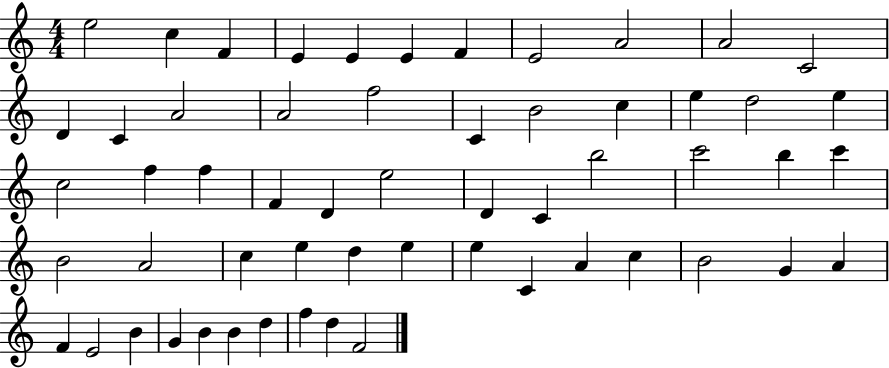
E5/h C5/q F4/q E4/q E4/q E4/q F4/q E4/h A4/h A4/h C4/h D4/q C4/q A4/h A4/h F5/h C4/q B4/h C5/q E5/q D5/h E5/q C5/h F5/q F5/q F4/q D4/q E5/h D4/q C4/q B5/h C6/h B5/q C6/q B4/h A4/h C5/q E5/q D5/q E5/q E5/q C4/q A4/q C5/q B4/h G4/q A4/q F4/q E4/h B4/q G4/q B4/q B4/q D5/q F5/q D5/q F4/h